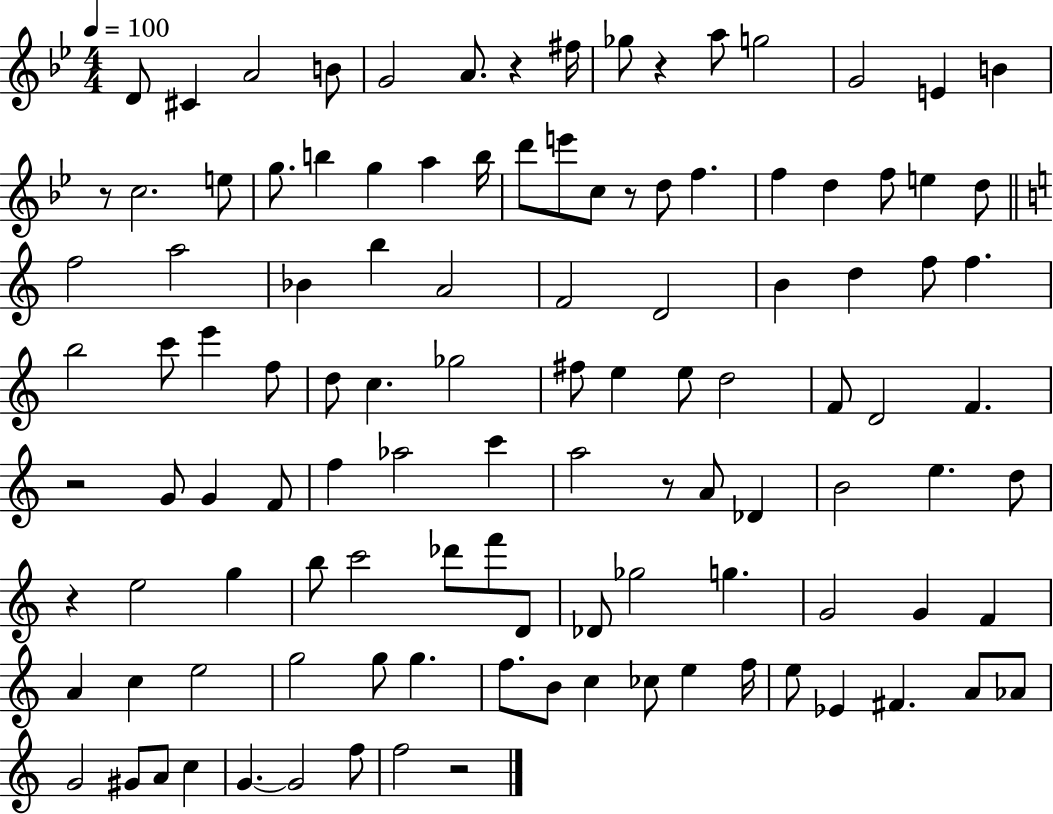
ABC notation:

X:1
T:
M:4/4
L:1/8
Q:1/4=100
K:Bb
D ^C2 A4 =B | G4 A3/2 z2 ^f/2 | _g z2 a =g4 | G4 =E2 =B2 |
z c6 =e | g3/2 =b2 g2 a2 =b/2 | d' =e' c z d f3 | f2 d2 f =e2 d ||
K:C
f4 a4 | _B2 =b2 A4 | F4 D4 | B2 d2 f f3 |
b4 c' e'2 f | d c3 _g4 | ^f e2 e d4 | F D4 F3 |
z4 G G2 F | f2 _a4 c'2 | a4 z A _D2 | B4 e3 d |
z2 e4 g2 | b c'4 _d' f' =D | _D _g4 =g3 | G4 G2 F2 |
A2 c2 e4 | g4 g g3 | f3/2 B c2 _c e2 f/2 | e _E2 ^F3 A _A |
G4 ^G A c2 | G3- G4 f | f4 z4 |]